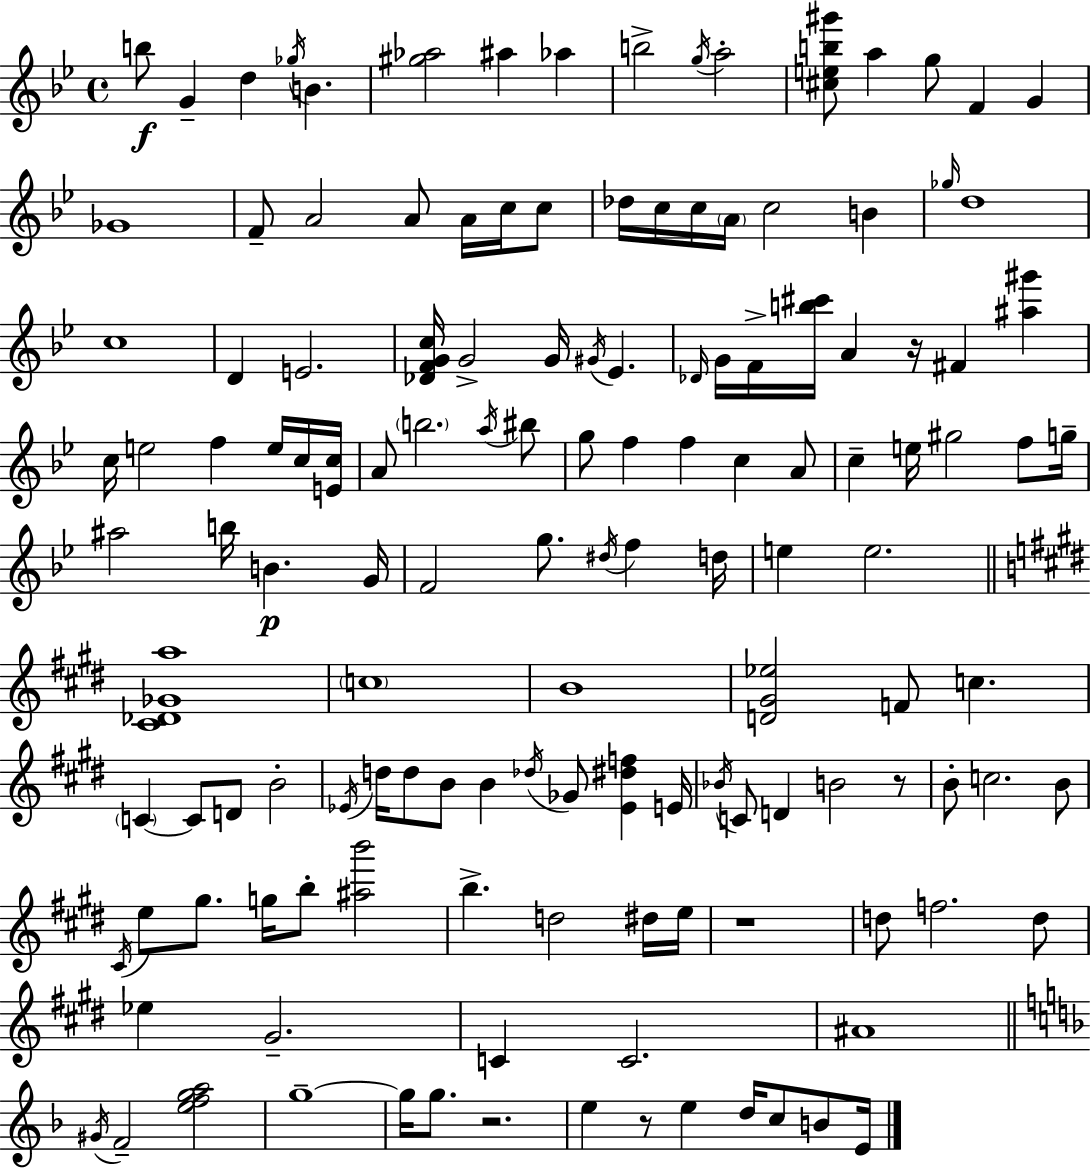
{
  \clef treble
  \time 4/4
  \defaultTimeSignature
  \key g \minor
  b''8\f g'4-- d''4 \acciaccatura { ges''16 } b'4. | <gis'' aes''>2 ais''4 aes''4 | b''2-> \acciaccatura { g''16 } a''2-. | <cis'' e'' b'' gis'''>8 a''4 g''8 f'4 g'4 | \break ges'1 | f'8-- a'2 a'8 a'16 c''16 c''8 | des''16 c''16 c''16 \parenthesize a'16 c''2 b'4 | \grace { ges''16 } d''1 | \break c''1 | d'4 e'2. | <des' f' g' c''>16 g'2-> g'16 \acciaccatura { gis'16 } ees'4. | \grace { des'16 } g'16 f'16-> <b'' cis'''>16 a'4 r16 fis'4 <ais'' gis'''>4 | \break c''16 e''2 f''4 e''16 c''16 <e' c''>16 | a'8 \parenthesize b''2. \acciaccatura { a''16 } bis''8 | g''8 f''4 f''4 c''4 a'8 | c''4-- e''16 gis''2 f''8 g''16-- | \break ais''2 b''16 b'4.\p g'16 | f'2 g''8. \acciaccatura { dis''16 } f''4 d''16 | e''4 e''2. | \bar "||" \break \key e \major <cis' des' ges' a''>1 | \parenthesize c''1 | b'1 | <d' gis' ees''>2 f'8 c''4. | \break \parenthesize c'4~ c'8 d'8 b'2-. | \acciaccatura { ees'16 } d''16 d''8 b'8 b'4 \acciaccatura { des''16 } ges'8 <ees' dis'' f''>4 e'16 | \acciaccatura { bes'16 } c'8 d'4 b'2 r8 | b'8-. c''2. b'8 | \break \acciaccatura { cis'16 } e''8 gis''8. g''16 b''8-. <ais'' b'''>2 | b''4.-> d''2 dis''16 e''16 | r1 | d''8 f''2. d''8 | \break ees''4 gis'2.-- | c'4 c'2. | ais'1 | \bar "||" \break \key d \minor \acciaccatura { gis'16 } f'2-- <e'' f'' g'' a''>2 | g''1--~ | g''16 g''8. r2. | e''4 r8 e''4 d''16 c''8 b'8 e'16 | \break \bar "|."
}